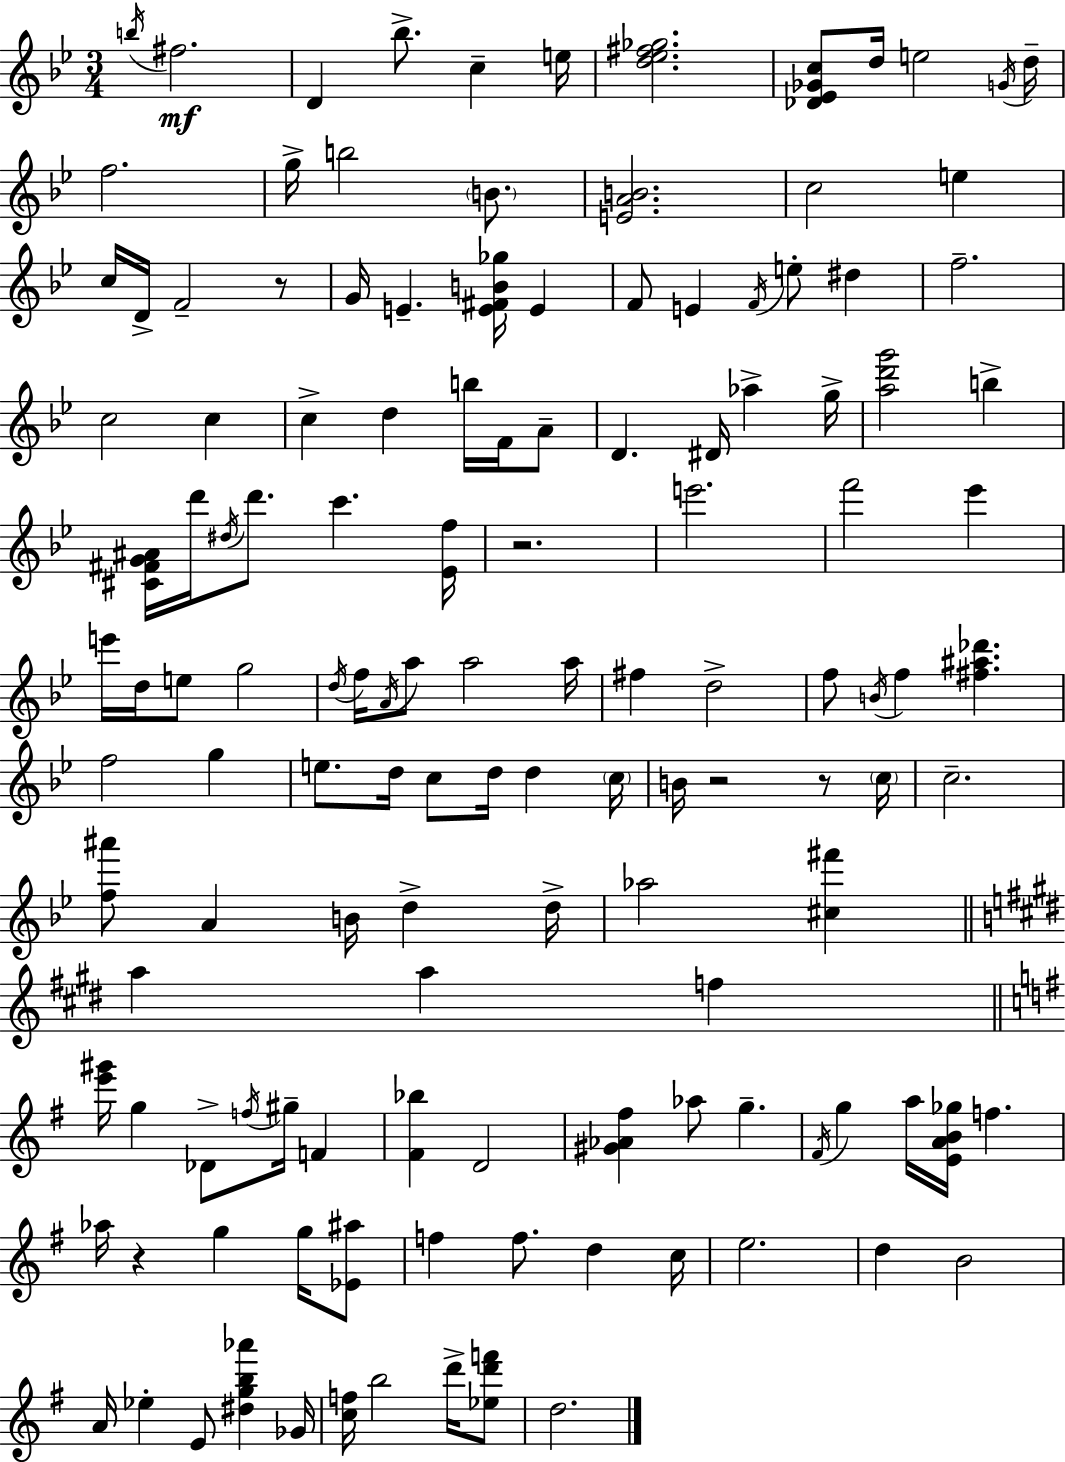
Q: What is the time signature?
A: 3/4